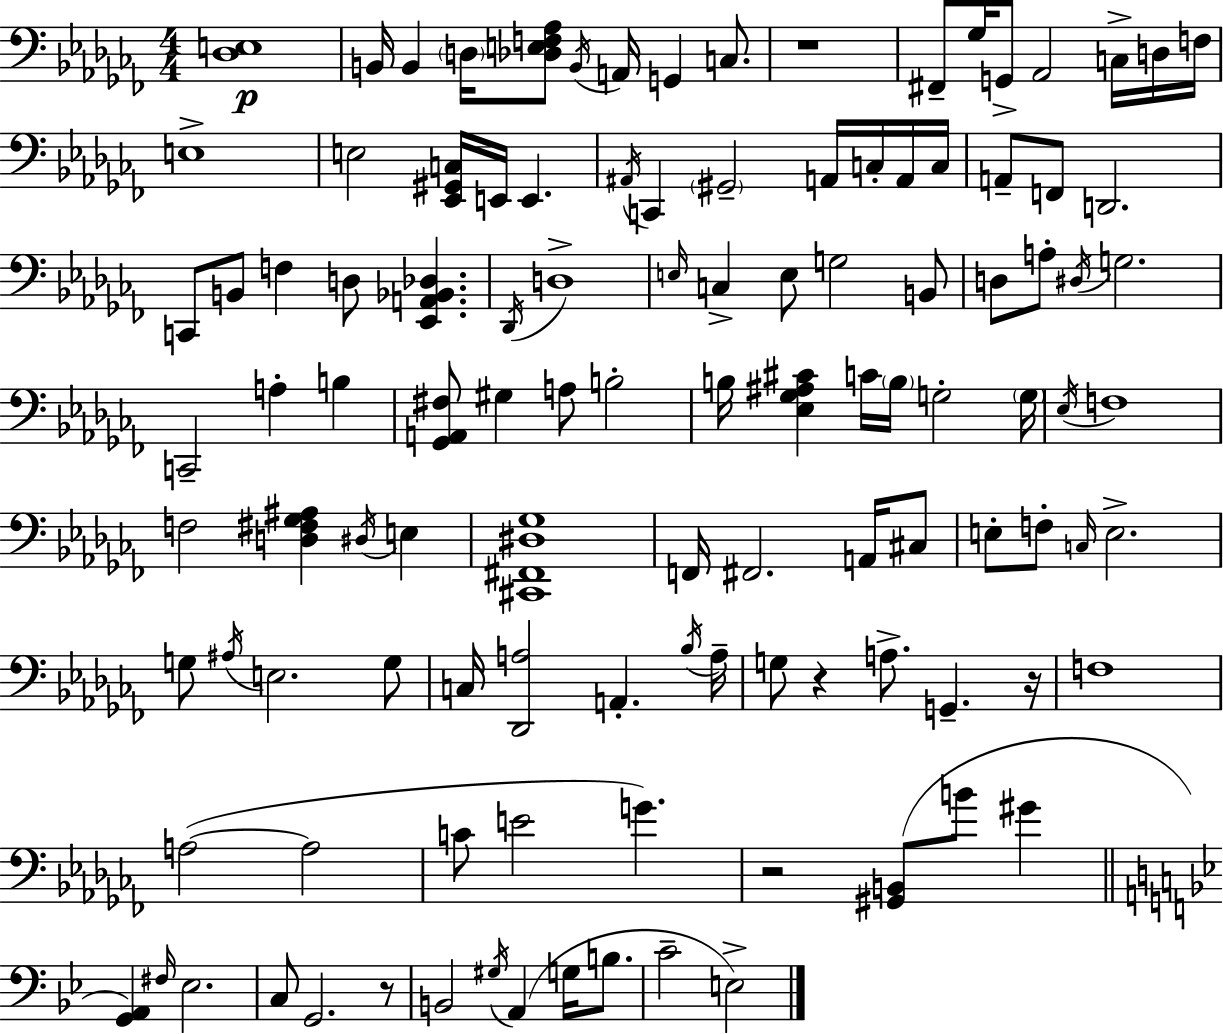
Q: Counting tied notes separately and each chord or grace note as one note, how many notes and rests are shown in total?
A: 113